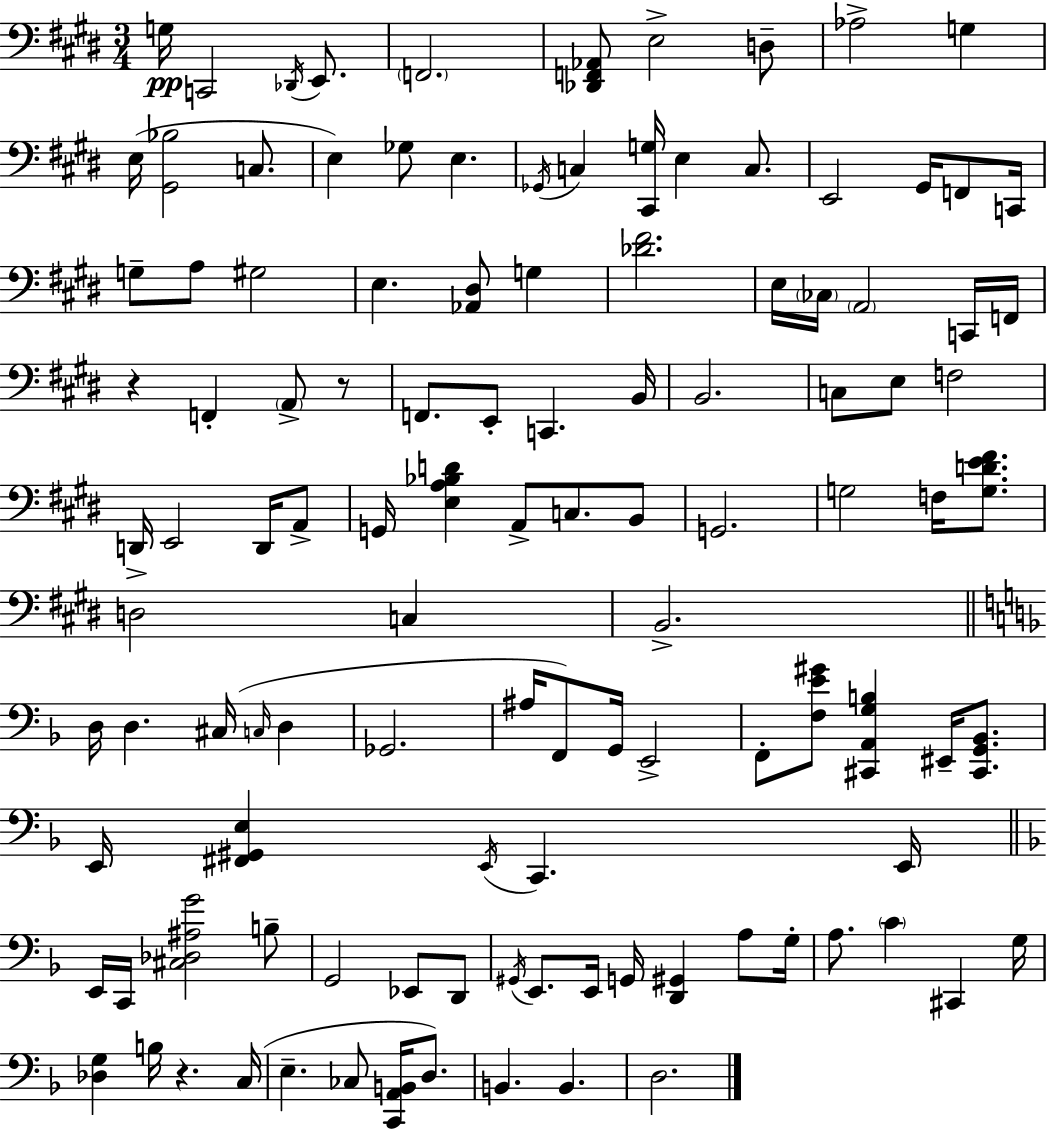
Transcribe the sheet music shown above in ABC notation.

X:1
T:
M:3/4
L:1/8
K:E clef=bass
!pp!=G,/2 =C,,4 {/_D,,/2} E,,3/2 | =F,,6 | [_D,,=F,,_A,,] !accent!E,4 !tenuto!=D, | !accent!_A,4 =G,2 |
(E,/2 [G,,_B,]4 =C,3/2 | E,2) _G, E,3 | {/_G,,/2} =C,2 [^C,,=G,]/2 E,2 =C,3/2 | E,,4 G,,/2 =F,, =C,,/2 |
!tenuto!=G, A, ^G,4 | E,3 [_A,,D,] =G,2 | [_DF]6 | E,/2 _C,/2 A,,4 =C,,/2 =F,,/2 |
z2 .=F,,2 !accent!A,, z | =F,,3/2 .E,, =C,,3 B,,/2 | B,,6 | =C, E, =F,4 |
!accent!=D,,/2 E,,4 =D,,/2 !accent!A,, | =G,,/2 [E,A,_B,=D]2 !accent!A,, =C,3/2 =B,, | =G,,6 | =G,4 =F,/2 [=G,=DE^F]3/2 |
=D,4 =C,2 | !accent!B,,6 ||
K:F clef=bass
D,/2 D,3 (^C,/2 {=C,/2} D,2 | _G,,6 | ^A,/2 F,,) G,,/2 !accent!E,,4 | .F,, [F,E^G] [^C,,A,,=G,=B,]2 !tenuto!^E,,/2 [^C,,=G,,_B,,]3/2 |
E,,/2 [^F,,^G,,E,]2 {/E,,/2} C,,3 E,,/2 ||
K:Dm clef=bass
E,,/2 C,,/2 [^C,_D,^A,G]4 !tenuto!=B, | G,,4 _E,, D,, | {/^G,,/2} E,,3/2 E,,/2 =G,,/2 [D,,^G,,]2 A, .=G,/2 | A,3/2 C2 ^C,,2 G,/2 |
[_D,G,]2 =B,/2 z3 (C,/2 | !tenuto!E,3 _C, [=C,,A,,=B,,]/2 D,3/2) | =B,,3 =B,,3 | D,6 |]